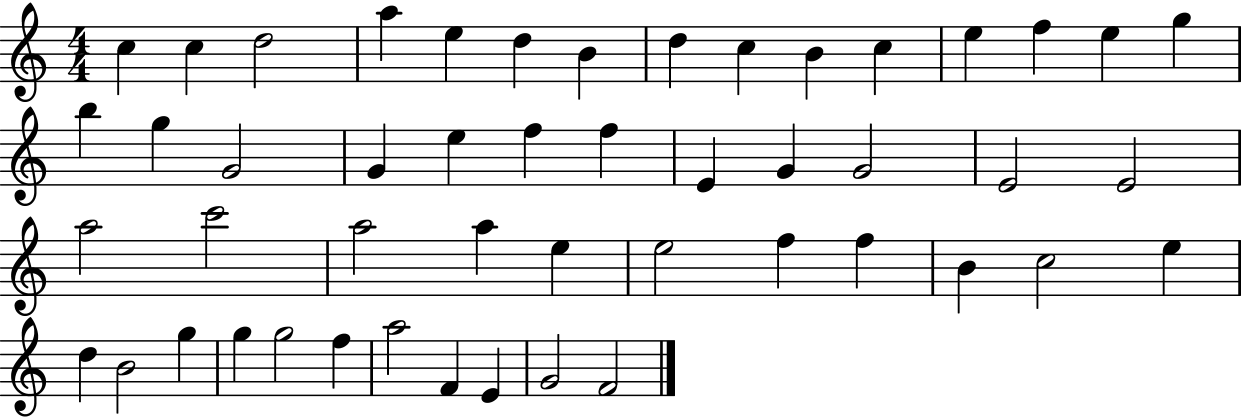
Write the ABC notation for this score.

X:1
T:
M:4/4
L:1/8
K:C
c2 c2 d4 | a2 e2 d2 B2 | d2 c2 B2 c2 | e2 f2 e2 g2 |
b2 g2 G4 | G2 e2 f2 f2 | E2 G2 G4 | E4 E4 |
a4 c'4 | a4 a2 e2 | e4 f2 f2 | B2 c4 e2 |
d2 B4 g2 | g2 g4 f2 | a4 F2 E2 | G4 F4 |]